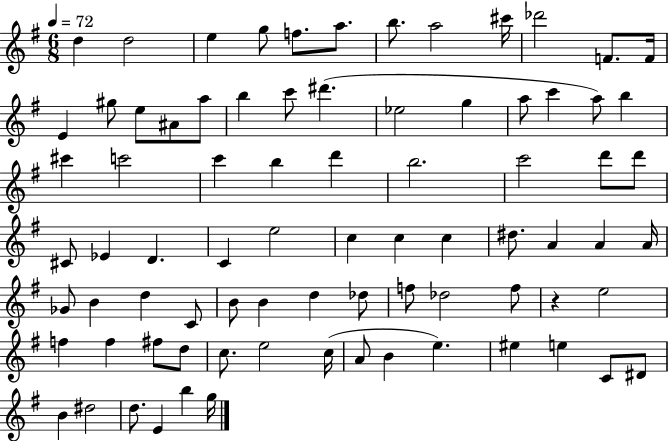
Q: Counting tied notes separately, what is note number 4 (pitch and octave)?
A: G5